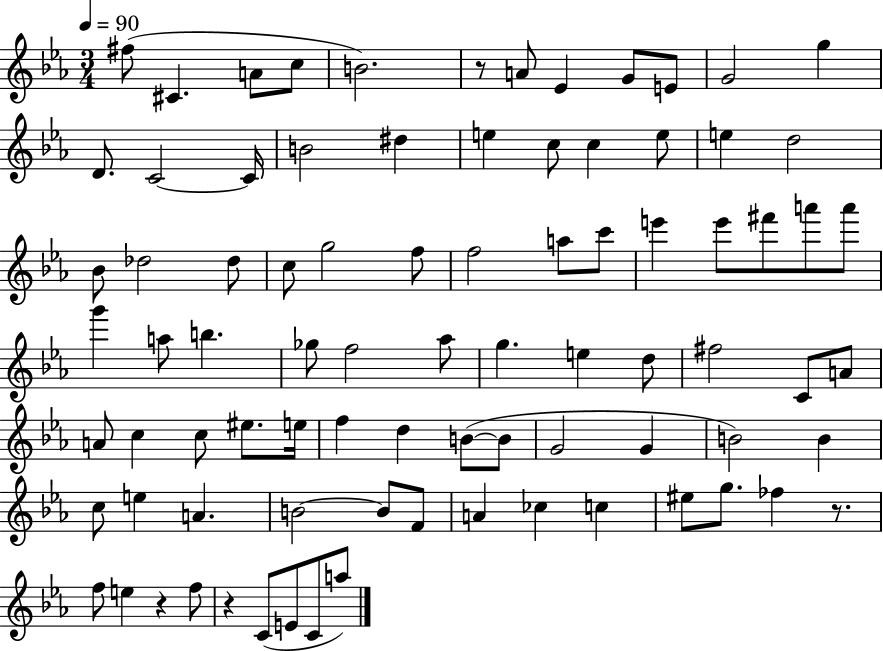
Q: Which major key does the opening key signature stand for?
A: Eb major